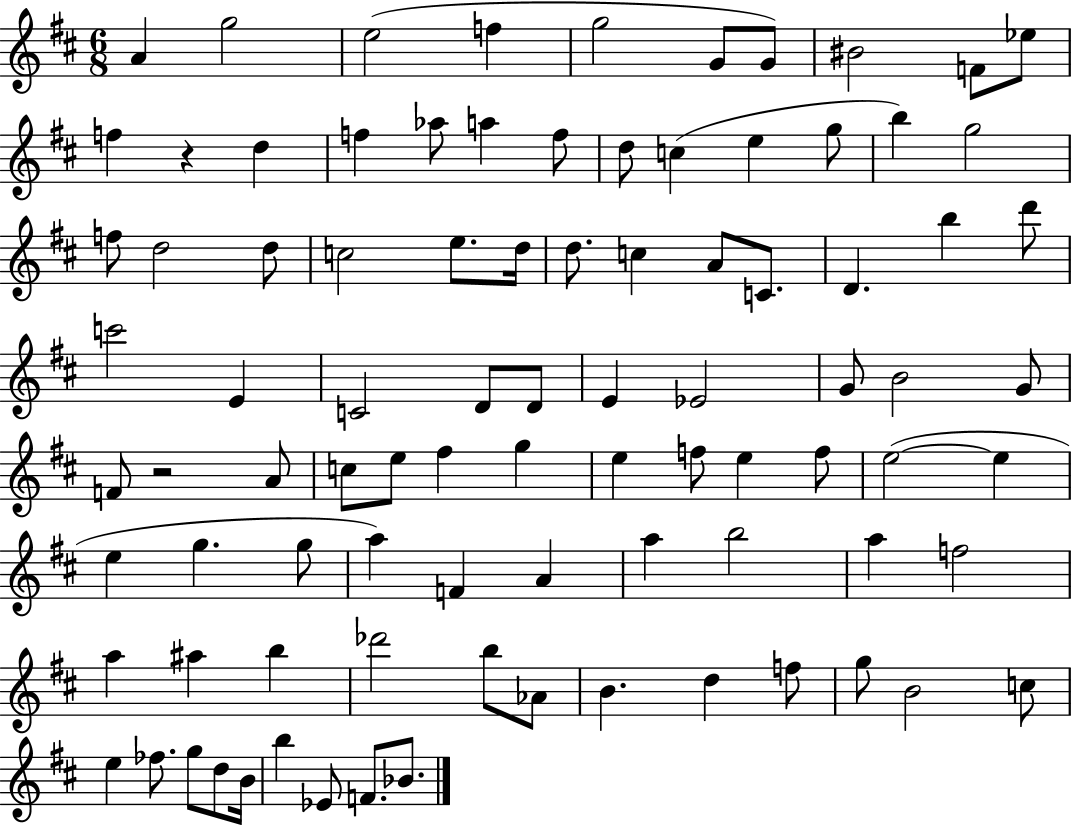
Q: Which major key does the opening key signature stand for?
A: D major